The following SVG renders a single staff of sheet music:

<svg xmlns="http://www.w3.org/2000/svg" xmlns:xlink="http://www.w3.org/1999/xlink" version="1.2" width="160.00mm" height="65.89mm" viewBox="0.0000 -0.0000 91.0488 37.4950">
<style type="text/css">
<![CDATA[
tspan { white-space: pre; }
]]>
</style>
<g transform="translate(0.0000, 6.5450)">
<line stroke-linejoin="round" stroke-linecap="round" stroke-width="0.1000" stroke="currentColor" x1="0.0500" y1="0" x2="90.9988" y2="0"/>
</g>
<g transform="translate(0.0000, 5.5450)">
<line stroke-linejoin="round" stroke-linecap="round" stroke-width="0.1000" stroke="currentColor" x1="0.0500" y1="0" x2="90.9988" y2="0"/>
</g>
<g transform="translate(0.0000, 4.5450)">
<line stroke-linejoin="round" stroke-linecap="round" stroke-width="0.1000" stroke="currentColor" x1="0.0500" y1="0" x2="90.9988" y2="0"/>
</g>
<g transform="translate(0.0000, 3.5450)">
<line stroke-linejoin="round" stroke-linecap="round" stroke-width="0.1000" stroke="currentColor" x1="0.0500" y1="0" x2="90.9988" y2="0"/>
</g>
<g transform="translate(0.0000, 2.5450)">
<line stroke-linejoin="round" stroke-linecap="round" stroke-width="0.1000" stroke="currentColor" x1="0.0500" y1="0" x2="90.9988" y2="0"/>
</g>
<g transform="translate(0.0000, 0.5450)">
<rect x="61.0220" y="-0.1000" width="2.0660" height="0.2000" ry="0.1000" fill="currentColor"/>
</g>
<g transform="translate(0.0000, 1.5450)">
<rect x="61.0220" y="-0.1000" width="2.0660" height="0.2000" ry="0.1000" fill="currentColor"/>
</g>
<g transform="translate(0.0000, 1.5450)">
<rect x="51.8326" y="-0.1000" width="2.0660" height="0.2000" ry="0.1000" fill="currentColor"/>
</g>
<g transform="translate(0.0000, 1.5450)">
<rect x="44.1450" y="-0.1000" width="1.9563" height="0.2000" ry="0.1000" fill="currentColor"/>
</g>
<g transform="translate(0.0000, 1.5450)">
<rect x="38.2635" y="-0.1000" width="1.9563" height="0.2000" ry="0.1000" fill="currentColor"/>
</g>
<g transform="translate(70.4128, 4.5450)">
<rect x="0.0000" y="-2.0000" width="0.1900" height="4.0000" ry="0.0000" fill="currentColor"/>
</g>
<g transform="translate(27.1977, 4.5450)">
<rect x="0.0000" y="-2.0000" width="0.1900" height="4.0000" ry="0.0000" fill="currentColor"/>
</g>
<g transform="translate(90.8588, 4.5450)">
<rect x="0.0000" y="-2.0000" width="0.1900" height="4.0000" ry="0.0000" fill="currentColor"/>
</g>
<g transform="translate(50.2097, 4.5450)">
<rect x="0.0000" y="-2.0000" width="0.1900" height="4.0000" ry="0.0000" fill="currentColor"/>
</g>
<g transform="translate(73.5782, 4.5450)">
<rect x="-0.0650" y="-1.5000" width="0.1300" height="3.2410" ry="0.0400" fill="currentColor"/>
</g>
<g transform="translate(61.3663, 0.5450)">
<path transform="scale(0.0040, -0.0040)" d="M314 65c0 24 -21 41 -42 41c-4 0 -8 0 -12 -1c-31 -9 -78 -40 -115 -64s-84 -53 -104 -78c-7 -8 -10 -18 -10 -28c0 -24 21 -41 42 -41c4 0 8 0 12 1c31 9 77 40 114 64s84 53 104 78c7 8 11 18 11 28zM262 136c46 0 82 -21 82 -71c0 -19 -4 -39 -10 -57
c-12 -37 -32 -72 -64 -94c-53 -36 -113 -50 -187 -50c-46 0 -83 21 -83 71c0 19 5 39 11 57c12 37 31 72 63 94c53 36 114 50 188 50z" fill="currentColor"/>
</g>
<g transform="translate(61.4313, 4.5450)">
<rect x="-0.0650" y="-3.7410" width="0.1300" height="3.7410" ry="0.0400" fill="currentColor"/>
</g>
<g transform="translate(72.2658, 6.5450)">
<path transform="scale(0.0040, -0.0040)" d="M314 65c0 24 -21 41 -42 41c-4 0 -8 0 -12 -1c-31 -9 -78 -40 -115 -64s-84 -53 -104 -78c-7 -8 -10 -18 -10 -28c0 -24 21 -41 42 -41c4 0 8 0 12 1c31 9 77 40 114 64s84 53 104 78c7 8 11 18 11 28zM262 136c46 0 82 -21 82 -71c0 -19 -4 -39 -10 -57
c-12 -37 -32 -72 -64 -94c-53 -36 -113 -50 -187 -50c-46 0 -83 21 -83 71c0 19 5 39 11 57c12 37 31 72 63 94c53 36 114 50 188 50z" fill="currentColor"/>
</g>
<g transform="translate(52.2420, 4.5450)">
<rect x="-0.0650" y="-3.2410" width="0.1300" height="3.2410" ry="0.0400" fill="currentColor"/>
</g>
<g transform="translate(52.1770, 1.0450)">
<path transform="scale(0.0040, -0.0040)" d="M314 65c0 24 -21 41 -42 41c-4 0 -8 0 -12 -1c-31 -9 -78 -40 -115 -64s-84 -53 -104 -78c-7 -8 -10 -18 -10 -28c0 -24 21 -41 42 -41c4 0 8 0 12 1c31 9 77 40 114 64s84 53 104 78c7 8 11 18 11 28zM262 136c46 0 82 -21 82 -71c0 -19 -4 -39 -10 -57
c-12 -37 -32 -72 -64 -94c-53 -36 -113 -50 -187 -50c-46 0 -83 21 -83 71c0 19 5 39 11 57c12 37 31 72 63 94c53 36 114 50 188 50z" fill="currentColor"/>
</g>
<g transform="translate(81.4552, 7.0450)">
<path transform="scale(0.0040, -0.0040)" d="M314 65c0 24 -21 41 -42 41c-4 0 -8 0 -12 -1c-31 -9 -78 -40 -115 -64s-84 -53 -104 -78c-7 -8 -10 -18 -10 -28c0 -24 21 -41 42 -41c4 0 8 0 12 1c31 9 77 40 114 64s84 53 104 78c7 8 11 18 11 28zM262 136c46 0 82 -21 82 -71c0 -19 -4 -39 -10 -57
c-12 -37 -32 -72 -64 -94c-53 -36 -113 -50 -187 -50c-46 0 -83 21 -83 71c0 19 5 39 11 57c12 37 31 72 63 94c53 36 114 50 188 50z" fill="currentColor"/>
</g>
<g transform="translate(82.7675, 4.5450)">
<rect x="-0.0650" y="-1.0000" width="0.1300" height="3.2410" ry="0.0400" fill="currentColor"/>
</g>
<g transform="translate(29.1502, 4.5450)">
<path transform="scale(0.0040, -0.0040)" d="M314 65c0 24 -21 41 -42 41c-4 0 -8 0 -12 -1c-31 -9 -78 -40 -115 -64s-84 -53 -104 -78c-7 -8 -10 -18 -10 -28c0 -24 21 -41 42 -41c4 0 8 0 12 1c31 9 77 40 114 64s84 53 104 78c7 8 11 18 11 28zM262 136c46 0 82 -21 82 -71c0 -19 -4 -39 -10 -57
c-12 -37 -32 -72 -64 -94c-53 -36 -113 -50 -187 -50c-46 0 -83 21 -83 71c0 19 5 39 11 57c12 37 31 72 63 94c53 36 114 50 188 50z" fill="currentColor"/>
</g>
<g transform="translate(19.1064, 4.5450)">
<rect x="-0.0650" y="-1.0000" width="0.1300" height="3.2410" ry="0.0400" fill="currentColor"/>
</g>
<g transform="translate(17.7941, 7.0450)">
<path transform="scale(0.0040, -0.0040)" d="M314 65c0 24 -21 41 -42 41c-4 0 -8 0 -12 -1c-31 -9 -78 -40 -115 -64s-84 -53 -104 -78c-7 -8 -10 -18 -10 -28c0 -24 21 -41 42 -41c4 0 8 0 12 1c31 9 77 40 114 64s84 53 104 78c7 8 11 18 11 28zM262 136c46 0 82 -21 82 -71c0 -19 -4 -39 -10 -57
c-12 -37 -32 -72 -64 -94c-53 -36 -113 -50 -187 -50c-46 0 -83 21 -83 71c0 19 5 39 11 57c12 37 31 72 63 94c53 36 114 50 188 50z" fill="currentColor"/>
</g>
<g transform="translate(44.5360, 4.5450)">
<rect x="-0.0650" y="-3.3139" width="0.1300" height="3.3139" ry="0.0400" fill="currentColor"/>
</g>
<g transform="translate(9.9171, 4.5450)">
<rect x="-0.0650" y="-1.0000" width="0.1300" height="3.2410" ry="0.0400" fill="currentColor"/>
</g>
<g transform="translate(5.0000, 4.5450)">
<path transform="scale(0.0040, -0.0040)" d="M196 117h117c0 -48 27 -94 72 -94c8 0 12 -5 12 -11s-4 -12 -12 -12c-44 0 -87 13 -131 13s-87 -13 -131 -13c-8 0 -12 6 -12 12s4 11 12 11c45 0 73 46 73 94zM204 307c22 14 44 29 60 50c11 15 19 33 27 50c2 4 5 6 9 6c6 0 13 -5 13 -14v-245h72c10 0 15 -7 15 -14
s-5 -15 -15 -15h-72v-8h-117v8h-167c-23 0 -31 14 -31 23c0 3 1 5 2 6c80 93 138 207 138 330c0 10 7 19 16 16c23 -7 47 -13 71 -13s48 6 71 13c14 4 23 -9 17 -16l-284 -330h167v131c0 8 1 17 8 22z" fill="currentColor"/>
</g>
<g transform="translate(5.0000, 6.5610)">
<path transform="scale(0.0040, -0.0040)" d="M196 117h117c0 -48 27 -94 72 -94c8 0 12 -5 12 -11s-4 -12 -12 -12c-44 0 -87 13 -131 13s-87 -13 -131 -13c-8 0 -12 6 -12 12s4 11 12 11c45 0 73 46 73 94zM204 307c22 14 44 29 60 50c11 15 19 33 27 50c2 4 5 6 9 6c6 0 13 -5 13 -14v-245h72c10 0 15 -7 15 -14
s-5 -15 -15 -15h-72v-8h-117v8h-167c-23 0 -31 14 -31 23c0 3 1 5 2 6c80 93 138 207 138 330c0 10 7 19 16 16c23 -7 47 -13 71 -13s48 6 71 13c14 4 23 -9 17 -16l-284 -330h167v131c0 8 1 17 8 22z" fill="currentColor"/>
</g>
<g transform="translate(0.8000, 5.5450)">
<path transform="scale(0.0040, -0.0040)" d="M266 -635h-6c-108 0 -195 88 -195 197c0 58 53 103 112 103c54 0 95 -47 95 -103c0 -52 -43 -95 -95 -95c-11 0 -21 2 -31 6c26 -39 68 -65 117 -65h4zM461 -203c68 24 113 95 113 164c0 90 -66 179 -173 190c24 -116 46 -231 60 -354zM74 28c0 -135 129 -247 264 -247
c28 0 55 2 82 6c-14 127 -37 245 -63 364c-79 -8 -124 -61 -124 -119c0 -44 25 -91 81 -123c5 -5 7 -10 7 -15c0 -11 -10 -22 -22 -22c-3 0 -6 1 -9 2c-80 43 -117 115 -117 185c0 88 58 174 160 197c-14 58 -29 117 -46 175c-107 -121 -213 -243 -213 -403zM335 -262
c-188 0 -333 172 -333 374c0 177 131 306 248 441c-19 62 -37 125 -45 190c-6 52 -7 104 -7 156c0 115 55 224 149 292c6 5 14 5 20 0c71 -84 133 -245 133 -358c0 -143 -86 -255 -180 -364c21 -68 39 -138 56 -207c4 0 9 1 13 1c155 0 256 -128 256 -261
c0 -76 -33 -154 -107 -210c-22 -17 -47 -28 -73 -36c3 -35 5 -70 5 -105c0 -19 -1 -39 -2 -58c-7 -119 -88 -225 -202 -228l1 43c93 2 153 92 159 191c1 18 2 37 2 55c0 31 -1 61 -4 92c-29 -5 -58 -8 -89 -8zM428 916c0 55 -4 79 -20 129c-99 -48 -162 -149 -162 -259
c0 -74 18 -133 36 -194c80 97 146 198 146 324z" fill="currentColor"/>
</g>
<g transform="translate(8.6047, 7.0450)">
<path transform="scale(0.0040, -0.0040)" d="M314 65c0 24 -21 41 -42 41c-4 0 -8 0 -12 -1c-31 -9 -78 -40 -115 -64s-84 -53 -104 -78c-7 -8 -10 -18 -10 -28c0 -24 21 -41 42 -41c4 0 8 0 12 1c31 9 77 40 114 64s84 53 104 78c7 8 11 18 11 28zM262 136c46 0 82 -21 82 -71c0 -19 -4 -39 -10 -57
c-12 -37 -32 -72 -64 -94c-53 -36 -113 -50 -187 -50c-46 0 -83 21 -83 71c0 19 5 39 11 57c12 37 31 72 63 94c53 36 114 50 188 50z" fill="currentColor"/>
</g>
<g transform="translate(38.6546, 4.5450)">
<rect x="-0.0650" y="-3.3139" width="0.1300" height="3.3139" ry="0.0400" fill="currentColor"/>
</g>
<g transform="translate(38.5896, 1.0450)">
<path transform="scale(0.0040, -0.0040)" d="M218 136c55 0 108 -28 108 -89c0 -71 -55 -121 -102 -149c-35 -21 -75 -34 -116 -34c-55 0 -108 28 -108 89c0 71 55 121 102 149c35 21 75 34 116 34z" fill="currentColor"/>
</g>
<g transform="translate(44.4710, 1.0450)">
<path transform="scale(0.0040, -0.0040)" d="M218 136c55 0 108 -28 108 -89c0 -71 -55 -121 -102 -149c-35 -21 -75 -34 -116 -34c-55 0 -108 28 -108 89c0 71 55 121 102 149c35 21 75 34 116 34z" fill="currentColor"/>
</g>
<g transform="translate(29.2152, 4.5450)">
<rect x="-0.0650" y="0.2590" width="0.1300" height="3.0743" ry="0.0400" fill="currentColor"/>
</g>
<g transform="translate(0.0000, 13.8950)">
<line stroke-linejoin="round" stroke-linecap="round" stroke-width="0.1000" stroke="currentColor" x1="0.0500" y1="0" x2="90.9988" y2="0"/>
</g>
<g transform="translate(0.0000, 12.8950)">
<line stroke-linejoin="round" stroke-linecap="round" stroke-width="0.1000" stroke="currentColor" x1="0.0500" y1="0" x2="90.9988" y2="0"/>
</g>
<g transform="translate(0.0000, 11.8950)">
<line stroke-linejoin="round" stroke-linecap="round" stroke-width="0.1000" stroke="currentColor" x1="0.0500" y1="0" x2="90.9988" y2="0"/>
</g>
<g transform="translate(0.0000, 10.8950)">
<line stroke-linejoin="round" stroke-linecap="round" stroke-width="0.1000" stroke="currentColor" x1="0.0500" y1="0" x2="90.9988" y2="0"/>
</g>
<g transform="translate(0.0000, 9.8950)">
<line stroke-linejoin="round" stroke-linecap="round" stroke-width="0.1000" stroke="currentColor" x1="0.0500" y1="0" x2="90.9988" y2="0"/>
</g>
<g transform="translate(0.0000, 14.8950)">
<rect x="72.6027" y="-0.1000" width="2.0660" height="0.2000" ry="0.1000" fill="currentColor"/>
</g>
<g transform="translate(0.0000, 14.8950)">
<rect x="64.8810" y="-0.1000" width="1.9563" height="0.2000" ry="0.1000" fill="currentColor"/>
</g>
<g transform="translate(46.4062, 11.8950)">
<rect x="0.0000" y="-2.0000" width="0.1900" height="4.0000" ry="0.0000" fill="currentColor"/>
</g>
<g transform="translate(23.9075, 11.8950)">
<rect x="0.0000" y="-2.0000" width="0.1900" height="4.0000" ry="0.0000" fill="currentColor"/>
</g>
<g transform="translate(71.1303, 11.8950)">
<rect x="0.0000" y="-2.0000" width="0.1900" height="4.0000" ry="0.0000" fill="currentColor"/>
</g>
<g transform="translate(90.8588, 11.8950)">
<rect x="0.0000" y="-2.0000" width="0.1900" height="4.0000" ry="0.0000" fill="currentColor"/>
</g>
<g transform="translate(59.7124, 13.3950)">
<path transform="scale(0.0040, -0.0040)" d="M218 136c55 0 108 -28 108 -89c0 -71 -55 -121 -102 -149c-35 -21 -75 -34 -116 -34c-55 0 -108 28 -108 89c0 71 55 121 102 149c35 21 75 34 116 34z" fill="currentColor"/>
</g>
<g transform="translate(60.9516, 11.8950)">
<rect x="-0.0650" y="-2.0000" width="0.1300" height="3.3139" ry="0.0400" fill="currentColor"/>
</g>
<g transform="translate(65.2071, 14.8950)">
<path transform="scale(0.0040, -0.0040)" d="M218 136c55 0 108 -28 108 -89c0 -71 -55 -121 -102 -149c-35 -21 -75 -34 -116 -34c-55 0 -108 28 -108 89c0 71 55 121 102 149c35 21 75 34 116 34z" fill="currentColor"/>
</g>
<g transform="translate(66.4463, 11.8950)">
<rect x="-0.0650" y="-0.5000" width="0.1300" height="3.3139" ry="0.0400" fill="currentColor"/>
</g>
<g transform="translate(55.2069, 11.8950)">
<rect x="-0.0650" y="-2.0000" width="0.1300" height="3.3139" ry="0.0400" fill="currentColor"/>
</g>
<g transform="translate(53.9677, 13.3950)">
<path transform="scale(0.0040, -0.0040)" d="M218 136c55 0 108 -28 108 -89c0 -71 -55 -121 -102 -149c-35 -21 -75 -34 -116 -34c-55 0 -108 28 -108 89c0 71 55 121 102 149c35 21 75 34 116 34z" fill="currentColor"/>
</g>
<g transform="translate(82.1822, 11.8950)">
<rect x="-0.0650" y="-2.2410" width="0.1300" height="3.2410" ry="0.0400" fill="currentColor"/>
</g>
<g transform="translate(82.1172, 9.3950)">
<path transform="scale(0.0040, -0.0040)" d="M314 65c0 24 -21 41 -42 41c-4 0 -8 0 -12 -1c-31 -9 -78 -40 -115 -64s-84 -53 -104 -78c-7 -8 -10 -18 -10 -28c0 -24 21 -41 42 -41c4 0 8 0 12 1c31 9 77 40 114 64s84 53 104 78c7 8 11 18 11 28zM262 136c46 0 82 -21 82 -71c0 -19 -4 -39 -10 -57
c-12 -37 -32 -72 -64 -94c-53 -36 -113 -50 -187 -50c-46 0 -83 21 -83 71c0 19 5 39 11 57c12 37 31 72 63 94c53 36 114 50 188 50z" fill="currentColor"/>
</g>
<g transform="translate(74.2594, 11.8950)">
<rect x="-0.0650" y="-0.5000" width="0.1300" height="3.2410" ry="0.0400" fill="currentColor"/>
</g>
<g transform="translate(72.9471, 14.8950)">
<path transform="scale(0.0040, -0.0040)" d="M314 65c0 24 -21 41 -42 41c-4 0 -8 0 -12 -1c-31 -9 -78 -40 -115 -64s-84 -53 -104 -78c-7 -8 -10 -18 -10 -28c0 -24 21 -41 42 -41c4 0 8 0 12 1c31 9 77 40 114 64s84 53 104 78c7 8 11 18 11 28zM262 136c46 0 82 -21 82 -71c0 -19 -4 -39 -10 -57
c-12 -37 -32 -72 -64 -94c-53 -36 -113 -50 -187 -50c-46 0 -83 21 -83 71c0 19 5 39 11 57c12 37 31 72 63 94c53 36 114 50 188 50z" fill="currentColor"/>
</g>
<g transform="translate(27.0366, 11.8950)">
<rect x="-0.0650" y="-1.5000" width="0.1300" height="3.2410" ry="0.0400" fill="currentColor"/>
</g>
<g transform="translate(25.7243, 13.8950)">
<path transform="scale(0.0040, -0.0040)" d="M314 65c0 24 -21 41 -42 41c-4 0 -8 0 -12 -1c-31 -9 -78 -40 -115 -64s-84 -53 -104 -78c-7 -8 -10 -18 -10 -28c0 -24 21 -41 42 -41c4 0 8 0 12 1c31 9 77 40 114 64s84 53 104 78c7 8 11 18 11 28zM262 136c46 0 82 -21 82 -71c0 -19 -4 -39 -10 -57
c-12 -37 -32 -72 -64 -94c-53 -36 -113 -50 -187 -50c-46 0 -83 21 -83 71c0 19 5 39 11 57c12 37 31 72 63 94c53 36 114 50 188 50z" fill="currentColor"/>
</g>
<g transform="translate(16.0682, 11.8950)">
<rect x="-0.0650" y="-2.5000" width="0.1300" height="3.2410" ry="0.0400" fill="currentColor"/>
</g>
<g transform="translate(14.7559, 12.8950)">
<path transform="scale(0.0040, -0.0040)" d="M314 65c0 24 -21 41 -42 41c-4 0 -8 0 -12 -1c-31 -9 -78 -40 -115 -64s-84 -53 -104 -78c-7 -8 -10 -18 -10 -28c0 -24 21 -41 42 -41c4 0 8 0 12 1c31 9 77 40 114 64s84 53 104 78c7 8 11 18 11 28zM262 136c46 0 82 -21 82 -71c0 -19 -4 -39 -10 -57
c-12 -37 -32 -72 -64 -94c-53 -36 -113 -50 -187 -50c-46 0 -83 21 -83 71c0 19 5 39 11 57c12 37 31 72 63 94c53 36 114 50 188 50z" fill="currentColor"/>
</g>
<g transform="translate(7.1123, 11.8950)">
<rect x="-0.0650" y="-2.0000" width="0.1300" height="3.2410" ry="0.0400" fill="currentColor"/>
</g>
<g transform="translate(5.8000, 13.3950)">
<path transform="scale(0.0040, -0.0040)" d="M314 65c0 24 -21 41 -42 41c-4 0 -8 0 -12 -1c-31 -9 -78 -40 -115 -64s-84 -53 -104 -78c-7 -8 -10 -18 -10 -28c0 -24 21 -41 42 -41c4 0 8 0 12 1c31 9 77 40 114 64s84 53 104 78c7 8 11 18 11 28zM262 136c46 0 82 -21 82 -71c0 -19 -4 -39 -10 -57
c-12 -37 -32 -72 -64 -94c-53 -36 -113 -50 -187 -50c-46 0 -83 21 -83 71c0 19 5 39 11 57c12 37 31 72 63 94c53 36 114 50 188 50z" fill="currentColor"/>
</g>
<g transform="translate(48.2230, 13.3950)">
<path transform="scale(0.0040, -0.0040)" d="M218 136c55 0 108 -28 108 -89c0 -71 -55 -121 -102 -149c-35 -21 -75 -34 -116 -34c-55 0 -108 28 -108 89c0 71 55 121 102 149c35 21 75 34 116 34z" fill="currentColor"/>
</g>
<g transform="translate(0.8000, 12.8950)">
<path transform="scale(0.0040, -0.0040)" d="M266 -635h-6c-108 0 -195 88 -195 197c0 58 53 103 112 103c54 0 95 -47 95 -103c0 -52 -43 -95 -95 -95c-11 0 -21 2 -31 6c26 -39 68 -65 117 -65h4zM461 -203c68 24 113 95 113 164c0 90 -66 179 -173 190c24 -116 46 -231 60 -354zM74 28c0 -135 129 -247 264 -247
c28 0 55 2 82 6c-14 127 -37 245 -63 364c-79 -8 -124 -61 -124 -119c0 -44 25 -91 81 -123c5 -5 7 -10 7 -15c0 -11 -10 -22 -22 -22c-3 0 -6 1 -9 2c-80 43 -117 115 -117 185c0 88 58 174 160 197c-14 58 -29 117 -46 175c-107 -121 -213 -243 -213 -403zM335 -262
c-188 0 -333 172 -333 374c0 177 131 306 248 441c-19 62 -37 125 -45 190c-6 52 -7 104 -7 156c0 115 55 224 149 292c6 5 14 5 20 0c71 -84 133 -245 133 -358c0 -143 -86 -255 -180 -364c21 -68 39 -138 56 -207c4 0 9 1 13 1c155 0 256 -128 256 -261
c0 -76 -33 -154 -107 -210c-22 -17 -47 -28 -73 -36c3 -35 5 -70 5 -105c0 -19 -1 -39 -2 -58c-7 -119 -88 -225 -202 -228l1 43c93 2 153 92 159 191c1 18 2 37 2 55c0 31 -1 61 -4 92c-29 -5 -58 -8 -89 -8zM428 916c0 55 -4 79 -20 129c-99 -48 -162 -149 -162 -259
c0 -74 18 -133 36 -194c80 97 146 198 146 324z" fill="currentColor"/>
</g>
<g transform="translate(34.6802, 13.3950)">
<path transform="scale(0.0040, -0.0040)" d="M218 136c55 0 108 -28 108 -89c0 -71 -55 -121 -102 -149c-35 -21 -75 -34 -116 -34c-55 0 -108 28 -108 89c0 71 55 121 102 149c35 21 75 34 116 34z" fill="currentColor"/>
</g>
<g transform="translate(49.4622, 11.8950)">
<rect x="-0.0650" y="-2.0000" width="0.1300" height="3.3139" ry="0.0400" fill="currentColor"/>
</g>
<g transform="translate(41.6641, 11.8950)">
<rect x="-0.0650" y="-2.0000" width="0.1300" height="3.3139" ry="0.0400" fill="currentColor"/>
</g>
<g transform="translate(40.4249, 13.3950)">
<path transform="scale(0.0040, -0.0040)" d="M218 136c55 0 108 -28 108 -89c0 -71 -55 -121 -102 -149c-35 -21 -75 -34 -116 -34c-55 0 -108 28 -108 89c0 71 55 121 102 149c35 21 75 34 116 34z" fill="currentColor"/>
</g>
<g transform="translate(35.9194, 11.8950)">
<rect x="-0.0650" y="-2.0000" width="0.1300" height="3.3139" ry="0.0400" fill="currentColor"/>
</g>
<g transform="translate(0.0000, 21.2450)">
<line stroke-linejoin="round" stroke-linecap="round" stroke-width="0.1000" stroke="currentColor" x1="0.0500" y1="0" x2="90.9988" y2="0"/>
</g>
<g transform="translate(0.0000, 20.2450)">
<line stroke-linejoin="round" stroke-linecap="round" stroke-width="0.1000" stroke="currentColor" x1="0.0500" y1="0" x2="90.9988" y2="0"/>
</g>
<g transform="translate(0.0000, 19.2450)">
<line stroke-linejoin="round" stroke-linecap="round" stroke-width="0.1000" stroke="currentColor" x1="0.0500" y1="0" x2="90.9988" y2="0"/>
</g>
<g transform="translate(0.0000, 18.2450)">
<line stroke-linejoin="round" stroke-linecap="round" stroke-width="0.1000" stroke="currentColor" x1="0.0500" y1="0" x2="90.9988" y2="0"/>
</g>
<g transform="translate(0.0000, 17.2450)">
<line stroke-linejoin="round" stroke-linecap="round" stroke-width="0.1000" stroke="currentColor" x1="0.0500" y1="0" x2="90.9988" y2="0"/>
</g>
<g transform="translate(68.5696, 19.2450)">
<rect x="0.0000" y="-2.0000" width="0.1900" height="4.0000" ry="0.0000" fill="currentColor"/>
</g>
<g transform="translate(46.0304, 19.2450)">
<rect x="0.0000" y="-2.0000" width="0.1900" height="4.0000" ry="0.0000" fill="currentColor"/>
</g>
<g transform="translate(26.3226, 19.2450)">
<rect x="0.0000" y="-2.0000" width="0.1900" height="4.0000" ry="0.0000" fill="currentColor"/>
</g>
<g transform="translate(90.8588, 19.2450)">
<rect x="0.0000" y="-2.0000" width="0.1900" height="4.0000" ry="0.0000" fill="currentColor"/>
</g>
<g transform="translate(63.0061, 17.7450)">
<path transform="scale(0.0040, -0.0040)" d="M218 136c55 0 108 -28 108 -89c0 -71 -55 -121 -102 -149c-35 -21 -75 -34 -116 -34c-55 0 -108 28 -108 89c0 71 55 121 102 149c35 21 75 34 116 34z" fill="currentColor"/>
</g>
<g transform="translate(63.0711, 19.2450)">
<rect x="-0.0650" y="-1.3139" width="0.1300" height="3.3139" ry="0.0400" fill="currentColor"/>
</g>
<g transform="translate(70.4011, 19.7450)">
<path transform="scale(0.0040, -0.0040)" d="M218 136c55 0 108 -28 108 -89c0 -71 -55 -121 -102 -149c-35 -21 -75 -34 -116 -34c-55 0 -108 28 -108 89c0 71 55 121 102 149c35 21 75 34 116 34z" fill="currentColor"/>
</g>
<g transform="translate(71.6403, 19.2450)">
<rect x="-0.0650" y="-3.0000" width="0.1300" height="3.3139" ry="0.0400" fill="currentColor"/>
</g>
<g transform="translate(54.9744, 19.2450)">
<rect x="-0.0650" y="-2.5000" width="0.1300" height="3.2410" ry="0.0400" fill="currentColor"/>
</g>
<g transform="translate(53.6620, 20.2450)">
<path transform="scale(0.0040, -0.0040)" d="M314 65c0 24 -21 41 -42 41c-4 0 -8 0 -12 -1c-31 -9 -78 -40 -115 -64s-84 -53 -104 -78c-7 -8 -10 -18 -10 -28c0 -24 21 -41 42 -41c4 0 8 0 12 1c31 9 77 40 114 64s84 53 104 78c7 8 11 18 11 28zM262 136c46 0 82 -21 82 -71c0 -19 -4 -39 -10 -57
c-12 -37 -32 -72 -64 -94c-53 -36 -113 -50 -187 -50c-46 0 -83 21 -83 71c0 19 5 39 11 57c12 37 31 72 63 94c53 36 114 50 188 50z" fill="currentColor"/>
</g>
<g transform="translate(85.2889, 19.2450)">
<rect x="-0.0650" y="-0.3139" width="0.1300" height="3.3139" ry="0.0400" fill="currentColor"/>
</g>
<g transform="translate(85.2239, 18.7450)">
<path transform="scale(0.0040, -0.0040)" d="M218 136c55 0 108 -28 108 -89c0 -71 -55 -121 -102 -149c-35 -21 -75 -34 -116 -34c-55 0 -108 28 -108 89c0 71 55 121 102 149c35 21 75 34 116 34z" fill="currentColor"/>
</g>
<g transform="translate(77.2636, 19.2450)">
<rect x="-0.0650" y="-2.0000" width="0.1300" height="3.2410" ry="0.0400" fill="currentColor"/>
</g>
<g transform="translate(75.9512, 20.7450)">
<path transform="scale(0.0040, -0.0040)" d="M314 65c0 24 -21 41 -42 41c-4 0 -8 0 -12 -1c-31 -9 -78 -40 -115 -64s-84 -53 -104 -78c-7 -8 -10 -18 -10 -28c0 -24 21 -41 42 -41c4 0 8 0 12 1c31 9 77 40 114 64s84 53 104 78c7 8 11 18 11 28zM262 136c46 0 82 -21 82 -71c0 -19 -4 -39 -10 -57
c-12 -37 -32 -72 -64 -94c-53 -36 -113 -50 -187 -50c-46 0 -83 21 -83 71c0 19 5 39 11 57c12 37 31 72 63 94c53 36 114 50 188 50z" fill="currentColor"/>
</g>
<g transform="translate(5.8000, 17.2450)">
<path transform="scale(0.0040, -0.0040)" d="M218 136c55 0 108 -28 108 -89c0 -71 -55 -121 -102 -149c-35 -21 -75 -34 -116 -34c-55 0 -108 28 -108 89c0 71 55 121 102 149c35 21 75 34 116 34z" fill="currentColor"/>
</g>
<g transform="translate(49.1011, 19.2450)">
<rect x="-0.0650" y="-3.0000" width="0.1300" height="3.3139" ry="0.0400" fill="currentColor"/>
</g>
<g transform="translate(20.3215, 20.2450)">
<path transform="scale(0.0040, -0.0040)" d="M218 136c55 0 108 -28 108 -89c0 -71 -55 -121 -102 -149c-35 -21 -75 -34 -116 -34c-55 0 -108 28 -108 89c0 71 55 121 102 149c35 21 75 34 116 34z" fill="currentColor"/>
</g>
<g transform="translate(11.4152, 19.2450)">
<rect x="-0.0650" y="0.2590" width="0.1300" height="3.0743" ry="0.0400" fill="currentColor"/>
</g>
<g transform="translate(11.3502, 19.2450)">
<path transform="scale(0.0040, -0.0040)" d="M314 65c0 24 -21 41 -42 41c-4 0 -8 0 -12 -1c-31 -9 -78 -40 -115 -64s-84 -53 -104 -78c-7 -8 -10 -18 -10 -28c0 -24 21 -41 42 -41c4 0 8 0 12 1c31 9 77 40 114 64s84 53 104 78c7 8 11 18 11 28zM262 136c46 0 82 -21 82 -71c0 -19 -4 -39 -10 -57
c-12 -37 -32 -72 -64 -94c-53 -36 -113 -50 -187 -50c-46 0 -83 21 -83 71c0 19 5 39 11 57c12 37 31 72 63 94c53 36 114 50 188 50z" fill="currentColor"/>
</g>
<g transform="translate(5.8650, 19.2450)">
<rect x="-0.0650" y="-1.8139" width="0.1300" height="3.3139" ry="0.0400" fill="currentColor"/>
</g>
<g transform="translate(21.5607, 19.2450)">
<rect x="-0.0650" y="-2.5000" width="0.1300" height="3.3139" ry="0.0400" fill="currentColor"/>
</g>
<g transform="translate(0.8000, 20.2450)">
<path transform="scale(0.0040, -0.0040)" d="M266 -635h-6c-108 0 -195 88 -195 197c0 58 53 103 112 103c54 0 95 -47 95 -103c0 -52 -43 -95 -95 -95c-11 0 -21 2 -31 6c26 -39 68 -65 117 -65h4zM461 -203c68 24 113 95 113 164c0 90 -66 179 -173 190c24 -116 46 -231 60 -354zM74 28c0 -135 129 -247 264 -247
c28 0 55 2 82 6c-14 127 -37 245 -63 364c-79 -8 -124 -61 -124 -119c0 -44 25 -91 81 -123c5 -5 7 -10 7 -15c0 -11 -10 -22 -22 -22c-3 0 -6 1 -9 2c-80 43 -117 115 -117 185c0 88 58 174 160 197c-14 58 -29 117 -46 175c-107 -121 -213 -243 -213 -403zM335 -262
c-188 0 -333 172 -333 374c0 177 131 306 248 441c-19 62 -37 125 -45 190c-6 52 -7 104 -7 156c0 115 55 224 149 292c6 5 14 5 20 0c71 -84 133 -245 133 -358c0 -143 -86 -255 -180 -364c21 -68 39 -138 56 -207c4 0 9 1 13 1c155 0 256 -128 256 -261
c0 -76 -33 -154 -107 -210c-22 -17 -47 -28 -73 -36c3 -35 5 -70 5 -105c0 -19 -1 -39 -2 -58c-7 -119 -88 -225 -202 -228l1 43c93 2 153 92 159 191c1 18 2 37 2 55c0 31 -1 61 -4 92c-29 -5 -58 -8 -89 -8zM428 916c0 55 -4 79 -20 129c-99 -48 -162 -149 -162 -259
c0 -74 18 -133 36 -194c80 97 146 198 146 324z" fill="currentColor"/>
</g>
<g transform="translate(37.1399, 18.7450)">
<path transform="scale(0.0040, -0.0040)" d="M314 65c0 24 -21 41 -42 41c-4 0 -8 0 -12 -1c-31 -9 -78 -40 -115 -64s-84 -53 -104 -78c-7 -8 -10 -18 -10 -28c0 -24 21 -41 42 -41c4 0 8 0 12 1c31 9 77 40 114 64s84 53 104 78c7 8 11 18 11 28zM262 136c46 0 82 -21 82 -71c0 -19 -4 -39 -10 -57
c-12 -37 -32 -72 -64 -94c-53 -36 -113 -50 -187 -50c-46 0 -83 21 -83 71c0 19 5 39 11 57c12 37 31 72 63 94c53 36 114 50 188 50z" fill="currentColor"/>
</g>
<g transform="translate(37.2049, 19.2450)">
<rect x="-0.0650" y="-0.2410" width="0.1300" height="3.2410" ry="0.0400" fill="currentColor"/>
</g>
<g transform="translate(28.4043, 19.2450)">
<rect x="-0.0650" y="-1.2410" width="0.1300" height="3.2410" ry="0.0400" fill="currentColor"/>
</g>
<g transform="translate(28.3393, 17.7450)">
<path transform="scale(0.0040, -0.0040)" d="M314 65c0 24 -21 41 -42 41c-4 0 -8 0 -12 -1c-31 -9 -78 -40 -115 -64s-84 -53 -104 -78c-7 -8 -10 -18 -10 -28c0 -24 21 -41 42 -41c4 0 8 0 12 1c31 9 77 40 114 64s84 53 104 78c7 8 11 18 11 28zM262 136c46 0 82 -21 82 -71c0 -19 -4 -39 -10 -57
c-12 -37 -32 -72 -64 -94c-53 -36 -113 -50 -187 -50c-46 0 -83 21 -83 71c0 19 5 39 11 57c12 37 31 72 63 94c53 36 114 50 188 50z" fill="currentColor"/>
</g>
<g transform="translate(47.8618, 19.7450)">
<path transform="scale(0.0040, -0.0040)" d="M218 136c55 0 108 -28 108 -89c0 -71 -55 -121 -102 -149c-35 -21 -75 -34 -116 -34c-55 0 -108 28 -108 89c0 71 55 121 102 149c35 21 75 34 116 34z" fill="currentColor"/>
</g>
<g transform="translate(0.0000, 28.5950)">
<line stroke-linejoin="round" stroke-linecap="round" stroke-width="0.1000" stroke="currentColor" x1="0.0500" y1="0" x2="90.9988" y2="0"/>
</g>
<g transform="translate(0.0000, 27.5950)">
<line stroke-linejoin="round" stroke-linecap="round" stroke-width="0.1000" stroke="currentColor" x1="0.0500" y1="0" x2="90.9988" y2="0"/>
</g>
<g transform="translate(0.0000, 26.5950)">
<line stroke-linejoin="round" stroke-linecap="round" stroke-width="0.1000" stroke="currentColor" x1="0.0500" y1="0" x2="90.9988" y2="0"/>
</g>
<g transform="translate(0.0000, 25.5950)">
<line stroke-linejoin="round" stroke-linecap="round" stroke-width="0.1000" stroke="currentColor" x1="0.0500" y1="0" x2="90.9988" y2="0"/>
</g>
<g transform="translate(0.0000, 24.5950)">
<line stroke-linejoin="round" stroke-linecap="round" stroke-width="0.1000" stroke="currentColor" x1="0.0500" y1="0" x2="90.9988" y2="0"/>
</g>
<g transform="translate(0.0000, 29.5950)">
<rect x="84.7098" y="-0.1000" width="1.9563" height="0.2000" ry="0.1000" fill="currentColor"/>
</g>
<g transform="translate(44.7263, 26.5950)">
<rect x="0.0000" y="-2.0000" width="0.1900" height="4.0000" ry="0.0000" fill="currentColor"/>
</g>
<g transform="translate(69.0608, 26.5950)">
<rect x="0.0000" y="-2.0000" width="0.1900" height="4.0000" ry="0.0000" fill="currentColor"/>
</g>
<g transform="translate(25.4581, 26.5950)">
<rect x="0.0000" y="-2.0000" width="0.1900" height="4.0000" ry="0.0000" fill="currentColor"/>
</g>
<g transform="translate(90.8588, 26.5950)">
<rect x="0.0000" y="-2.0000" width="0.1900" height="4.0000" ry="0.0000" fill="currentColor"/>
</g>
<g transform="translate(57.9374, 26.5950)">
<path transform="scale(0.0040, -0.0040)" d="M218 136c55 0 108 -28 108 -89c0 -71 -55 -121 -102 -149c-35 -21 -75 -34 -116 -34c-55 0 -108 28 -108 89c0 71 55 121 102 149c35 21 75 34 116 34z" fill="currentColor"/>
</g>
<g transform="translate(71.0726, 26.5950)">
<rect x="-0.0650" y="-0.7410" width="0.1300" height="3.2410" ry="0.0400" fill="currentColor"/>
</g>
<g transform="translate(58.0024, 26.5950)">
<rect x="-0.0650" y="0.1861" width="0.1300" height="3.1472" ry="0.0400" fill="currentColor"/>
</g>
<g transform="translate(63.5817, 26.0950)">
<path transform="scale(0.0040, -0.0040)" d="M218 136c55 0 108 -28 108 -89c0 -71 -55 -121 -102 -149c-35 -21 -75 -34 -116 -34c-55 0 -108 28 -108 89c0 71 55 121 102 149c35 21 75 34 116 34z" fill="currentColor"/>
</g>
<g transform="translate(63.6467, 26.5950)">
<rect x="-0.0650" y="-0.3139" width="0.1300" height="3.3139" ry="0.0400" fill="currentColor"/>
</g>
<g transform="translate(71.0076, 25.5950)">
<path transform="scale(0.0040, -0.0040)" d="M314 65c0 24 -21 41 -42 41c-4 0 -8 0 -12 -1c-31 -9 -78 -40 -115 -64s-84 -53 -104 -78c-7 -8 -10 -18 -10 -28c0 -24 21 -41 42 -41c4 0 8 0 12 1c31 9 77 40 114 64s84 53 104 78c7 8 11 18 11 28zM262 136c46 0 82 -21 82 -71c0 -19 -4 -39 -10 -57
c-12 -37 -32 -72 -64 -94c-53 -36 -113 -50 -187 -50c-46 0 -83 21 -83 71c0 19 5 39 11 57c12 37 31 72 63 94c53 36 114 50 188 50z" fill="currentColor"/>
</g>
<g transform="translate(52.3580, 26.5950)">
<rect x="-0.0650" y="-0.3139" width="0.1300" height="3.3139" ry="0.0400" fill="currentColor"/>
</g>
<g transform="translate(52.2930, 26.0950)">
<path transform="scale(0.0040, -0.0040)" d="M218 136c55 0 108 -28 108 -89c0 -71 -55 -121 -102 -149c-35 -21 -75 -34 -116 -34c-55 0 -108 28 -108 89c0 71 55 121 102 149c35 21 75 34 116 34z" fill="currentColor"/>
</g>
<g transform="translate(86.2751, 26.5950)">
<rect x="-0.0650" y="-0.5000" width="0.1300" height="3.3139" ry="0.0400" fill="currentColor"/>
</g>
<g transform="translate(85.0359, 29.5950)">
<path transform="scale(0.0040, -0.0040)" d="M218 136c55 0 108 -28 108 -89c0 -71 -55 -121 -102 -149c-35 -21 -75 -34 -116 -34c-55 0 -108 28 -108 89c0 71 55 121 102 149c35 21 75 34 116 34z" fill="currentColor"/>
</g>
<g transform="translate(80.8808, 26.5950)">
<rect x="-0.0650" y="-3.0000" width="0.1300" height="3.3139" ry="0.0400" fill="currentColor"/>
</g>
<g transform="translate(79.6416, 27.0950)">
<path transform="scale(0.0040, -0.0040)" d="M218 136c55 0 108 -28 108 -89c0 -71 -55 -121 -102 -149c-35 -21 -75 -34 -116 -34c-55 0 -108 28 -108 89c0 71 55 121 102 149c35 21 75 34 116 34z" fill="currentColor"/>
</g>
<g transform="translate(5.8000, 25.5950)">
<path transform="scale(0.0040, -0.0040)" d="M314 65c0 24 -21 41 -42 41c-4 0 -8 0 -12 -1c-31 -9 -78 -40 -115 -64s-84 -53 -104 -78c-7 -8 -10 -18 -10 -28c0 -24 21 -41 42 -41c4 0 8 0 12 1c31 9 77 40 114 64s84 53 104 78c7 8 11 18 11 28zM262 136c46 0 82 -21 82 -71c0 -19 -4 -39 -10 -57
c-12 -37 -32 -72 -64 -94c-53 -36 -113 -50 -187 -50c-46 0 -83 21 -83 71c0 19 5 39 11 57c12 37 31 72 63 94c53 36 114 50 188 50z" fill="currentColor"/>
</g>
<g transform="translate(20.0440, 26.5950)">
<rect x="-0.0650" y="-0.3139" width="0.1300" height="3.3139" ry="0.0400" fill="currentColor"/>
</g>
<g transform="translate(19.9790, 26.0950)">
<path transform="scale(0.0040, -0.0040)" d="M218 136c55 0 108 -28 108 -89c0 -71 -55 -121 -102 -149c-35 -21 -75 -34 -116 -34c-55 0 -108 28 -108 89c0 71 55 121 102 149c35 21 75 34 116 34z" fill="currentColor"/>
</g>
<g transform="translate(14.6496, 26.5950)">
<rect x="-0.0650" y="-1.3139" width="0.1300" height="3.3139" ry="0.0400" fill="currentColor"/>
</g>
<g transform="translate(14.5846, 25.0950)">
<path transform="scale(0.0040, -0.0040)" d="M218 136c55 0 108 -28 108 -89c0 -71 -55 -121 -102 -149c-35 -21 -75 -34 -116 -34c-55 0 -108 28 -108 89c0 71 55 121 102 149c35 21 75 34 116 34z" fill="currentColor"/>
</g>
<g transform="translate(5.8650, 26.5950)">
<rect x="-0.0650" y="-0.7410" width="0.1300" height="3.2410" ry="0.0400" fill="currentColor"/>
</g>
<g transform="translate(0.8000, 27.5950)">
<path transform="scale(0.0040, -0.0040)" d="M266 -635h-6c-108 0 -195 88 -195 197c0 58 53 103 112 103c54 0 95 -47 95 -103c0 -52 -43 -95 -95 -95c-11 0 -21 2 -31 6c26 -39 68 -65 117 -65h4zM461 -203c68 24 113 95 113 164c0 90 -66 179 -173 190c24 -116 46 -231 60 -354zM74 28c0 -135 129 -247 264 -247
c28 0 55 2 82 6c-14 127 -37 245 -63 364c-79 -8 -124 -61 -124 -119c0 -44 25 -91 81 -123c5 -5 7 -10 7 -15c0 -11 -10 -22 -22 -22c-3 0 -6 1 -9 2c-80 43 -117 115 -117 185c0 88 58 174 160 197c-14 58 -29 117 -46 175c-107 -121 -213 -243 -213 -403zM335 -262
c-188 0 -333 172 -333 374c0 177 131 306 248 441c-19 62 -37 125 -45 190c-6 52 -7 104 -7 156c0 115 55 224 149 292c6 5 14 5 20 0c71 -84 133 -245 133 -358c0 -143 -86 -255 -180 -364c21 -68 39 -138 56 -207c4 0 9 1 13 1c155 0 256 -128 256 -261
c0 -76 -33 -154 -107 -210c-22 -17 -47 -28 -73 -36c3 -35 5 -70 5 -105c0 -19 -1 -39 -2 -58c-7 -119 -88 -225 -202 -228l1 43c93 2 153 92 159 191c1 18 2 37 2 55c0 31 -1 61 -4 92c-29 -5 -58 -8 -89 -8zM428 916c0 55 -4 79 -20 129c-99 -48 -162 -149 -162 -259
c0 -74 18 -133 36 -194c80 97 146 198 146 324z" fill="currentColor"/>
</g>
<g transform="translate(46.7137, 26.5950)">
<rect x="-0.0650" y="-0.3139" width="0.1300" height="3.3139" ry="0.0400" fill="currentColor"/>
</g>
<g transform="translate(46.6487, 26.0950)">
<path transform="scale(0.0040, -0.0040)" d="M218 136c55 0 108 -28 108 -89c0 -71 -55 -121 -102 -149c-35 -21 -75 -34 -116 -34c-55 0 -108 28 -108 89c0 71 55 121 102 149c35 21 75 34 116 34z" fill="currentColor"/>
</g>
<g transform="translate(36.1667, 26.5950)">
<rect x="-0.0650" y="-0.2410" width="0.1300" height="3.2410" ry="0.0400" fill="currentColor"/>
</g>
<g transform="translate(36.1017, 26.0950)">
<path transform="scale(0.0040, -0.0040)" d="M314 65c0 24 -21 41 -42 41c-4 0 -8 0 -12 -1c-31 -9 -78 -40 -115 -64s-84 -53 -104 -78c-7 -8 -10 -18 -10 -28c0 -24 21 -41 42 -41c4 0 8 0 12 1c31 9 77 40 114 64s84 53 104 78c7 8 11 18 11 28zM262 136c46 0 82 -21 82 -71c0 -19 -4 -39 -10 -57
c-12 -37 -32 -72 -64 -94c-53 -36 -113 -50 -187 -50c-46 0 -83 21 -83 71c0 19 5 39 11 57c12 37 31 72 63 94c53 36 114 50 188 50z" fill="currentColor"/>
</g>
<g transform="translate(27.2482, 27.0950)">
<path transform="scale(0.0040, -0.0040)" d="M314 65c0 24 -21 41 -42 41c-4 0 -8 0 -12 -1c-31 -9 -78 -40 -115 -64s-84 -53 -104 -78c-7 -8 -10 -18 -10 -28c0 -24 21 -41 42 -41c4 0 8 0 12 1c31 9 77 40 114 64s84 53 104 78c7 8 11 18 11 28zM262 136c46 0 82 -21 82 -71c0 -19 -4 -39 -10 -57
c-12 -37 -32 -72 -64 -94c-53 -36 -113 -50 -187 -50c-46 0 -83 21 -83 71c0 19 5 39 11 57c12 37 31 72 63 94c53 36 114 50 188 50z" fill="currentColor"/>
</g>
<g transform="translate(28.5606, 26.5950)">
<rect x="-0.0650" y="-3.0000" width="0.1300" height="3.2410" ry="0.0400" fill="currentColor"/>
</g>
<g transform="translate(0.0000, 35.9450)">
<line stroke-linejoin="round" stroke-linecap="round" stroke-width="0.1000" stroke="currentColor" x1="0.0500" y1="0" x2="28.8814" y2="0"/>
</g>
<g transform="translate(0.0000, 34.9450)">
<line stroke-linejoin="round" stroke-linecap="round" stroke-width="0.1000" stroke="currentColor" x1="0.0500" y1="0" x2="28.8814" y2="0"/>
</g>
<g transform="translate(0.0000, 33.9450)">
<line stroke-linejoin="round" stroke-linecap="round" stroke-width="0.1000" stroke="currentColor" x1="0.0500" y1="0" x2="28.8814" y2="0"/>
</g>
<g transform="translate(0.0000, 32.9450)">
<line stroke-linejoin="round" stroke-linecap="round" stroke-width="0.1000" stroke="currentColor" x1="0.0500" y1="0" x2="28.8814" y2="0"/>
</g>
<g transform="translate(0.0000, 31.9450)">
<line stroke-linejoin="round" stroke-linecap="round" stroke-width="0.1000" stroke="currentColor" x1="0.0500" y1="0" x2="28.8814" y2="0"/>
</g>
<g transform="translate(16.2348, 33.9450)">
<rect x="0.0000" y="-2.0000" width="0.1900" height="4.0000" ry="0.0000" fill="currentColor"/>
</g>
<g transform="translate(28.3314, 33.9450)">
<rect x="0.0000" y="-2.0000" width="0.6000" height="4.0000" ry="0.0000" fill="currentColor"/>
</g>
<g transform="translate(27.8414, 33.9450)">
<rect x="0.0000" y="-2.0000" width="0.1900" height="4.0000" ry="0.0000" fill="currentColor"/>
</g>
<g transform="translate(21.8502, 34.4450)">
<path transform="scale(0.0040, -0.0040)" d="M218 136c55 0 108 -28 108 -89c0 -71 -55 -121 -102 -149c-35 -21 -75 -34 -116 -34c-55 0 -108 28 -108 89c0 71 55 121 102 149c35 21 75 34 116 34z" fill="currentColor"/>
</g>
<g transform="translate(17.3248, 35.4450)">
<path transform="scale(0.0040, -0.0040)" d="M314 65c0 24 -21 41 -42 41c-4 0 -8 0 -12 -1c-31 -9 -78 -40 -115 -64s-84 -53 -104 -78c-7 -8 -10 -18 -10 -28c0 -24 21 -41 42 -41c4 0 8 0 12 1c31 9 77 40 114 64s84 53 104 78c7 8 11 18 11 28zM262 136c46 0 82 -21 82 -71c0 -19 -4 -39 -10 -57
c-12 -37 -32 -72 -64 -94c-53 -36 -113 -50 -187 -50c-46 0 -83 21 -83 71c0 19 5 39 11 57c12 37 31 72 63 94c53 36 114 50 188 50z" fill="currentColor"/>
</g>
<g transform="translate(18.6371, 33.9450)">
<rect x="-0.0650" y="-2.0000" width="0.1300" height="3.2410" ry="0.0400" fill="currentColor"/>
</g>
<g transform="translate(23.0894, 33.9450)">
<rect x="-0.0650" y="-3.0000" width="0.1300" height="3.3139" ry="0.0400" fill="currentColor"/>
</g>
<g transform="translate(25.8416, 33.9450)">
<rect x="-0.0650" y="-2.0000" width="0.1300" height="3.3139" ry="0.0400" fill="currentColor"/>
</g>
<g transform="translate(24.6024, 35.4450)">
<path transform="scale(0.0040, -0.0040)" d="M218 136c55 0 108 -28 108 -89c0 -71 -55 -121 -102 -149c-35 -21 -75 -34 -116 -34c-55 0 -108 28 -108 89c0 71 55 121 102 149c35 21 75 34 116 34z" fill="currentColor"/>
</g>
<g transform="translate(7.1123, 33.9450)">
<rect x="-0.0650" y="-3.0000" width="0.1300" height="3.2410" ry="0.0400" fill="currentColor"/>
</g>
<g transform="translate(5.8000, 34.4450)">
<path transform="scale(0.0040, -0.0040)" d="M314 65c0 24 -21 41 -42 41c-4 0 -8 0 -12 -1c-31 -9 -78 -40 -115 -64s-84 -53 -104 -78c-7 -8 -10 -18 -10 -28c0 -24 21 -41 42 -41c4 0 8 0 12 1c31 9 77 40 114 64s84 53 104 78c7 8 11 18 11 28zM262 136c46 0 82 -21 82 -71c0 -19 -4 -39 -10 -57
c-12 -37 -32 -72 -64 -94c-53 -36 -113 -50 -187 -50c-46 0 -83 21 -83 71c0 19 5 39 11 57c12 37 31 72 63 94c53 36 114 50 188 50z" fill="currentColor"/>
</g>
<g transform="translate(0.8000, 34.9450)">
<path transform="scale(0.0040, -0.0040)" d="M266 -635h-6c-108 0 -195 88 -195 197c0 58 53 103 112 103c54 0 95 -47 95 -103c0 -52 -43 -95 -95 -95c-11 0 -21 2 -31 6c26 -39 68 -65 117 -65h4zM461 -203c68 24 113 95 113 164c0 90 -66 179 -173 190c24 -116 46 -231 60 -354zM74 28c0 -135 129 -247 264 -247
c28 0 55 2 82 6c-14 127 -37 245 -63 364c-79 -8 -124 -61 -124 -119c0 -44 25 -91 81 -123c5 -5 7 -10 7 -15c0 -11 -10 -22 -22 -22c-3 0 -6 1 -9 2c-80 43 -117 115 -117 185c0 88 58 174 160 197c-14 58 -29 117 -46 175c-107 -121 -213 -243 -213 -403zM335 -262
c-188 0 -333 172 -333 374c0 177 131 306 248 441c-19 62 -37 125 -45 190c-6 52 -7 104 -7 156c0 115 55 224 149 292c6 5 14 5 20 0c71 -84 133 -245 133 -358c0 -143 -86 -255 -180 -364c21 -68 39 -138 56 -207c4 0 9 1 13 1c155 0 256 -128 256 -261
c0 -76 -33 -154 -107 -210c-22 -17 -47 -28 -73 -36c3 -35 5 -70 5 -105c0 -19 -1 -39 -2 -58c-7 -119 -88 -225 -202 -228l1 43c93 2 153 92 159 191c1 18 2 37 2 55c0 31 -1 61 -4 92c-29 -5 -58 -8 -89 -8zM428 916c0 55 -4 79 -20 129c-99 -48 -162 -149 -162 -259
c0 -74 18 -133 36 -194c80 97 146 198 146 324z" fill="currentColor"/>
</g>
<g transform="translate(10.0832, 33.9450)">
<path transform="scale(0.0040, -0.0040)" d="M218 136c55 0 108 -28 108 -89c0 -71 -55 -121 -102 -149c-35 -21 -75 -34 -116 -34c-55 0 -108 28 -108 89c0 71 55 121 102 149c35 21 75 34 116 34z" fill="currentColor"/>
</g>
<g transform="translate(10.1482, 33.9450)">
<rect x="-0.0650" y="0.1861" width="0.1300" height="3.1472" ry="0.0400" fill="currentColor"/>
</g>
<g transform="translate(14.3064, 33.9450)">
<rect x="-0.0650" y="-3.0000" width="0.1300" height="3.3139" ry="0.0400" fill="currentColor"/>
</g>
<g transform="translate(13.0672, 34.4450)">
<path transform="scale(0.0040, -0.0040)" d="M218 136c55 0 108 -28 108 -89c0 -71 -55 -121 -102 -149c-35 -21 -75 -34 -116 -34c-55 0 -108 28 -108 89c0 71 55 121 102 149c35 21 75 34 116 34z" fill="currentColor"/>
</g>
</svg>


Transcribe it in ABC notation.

X:1
T:
M:4/4
L:1/8
K:C
D4 D4 | B4 b2 b2 | b4 c'4 | E4 D4 |
F4 G4 | E4 F2 F2 | F2 F2 F2 C2 | C4 g4 |
f2 B4 G2 | e4 c4 | A2 G4 e2 | A2 F4 c2 |
d4 e2 c2 | A4 c4 | c2 c2 B2 c2 | d4 A2 C2 |
A4 B2 A2 | F4 A2 F2 |]